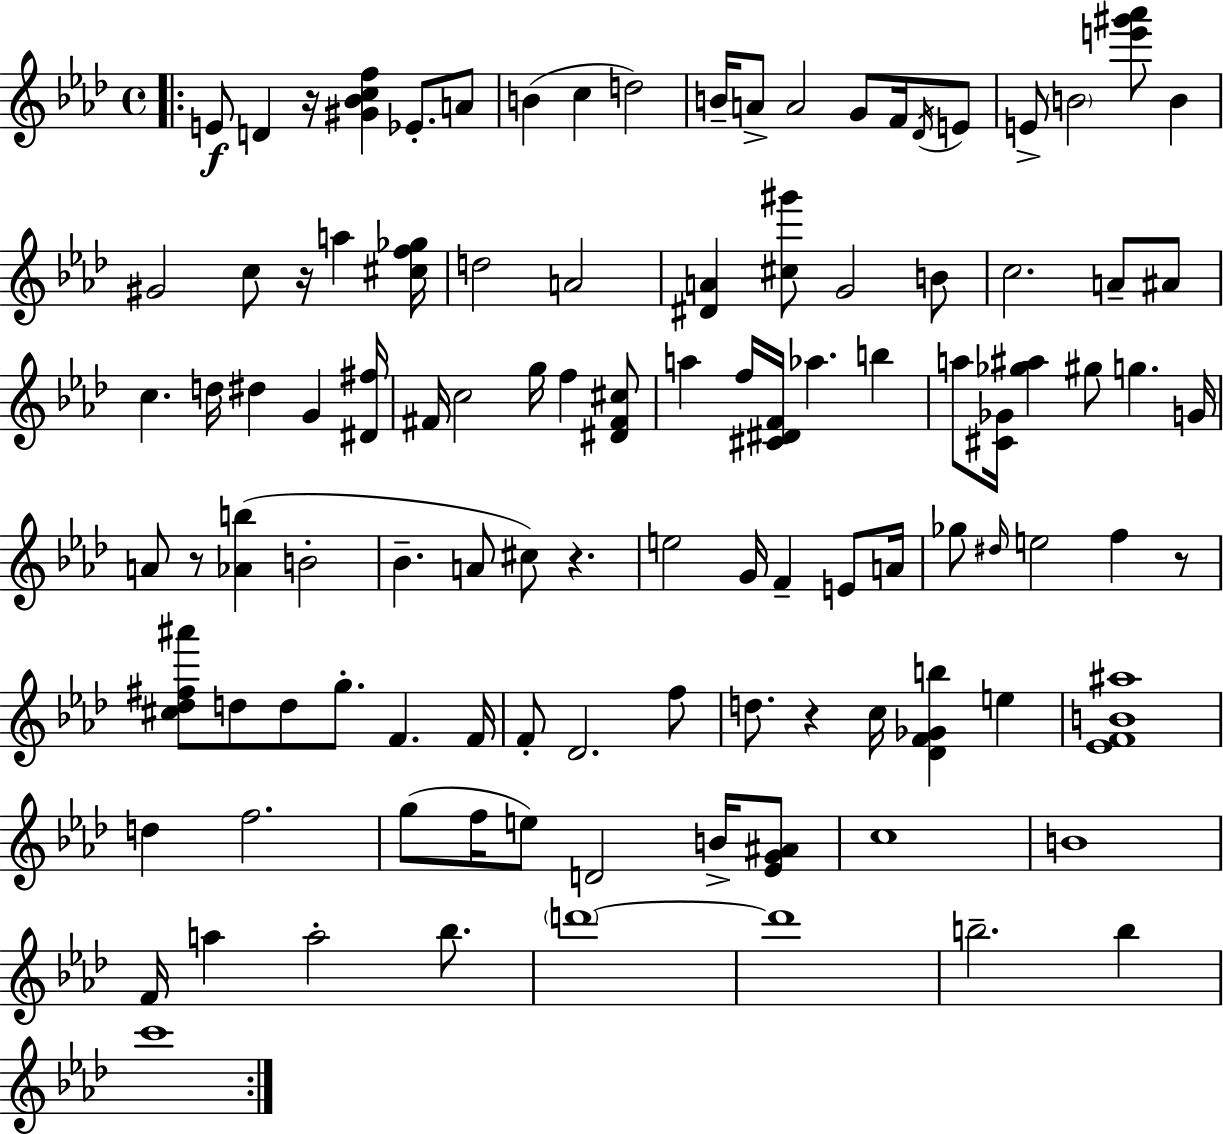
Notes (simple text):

E4/e D4/q R/s [G#4,Bb4,C5,F5]/q Eb4/e. A4/e B4/q C5/q D5/h B4/s A4/e A4/h G4/e F4/s {Db4/s} E4/e E4/e B4/h [E6,G#6,Ab6]/e B4/q G#4/h C5/e R/s A5/q [C#5,F5,Gb5]/s D5/h A4/h [D#4,A4]/q [C#5,G#6]/e G4/h B4/e C5/h. A4/e A#4/e C5/q. D5/s D#5/q G4/q [D#4,F#5]/s F#4/s C5/h G5/s F5/q [D#4,F#4,C#5]/e A5/q F5/s [C#4,D#4,F4]/s Ab5/q. B5/q A5/e [C#4,Gb4]/s [Gb5,A#5]/q G#5/e G5/q. G4/s A4/e R/e [Ab4,B5]/q B4/h Bb4/q. A4/e C#5/e R/q. E5/h G4/s F4/q E4/e A4/s Gb5/e {D#5/s} E5/h F5/q R/e [C#5,Db5,F#5,A#6]/e D5/e D5/e G5/e. F4/q. F4/s F4/e Db4/h. F5/e D5/e. R/q C5/s [Db4,F4,Gb4,B5]/q E5/q [Eb4,F4,B4,A#5]/w D5/q F5/h. G5/e F5/s E5/e D4/h B4/s [Eb4,G4,A#4]/e C5/w B4/w F4/s A5/q A5/h Bb5/e. D6/w D6/w B5/h. B5/q C6/w